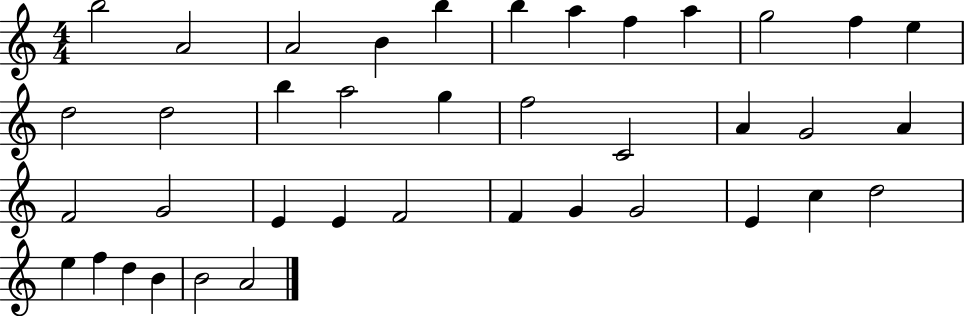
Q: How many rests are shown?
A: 0